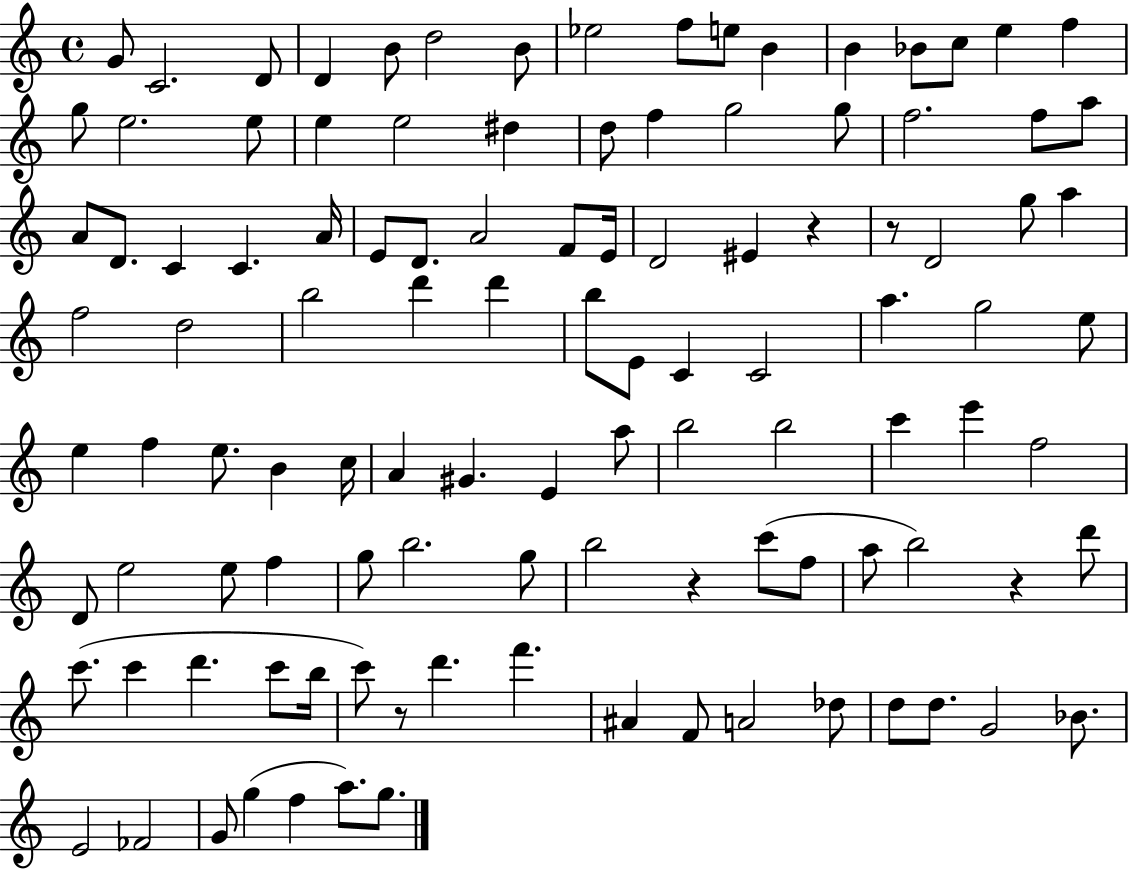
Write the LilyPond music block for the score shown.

{
  \clef treble
  \time 4/4
  \defaultTimeSignature
  \key c \major
  g'8 c'2. d'8 | d'4 b'8 d''2 b'8 | ees''2 f''8 e''8 b'4 | b'4 bes'8 c''8 e''4 f''4 | \break g''8 e''2. e''8 | e''4 e''2 dis''4 | d''8 f''4 g''2 g''8 | f''2. f''8 a''8 | \break a'8 d'8. c'4 c'4. a'16 | e'8 d'8. a'2 f'8 e'16 | d'2 eis'4 r4 | r8 d'2 g''8 a''4 | \break f''2 d''2 | b''2 d'''4 d'''4 | b''8 e'8 c'4 c'2 | a''4. g''2 e''8 | \break e''4 f''4 e''8. b'4 c''16 | a'4 gis'4. e'4 a''8 | b''2 b''2 | c'''4 e'''4 f''2 | \break d'8 e''2 e''8 f''4 | g''8 b''2. g''8 | b''2 r4 c'''8( f''8 | a''8 b''2) r4 d'''8 | \break c'''8.( c'''4 d'''4. c'''8 b''16 | c'''8) r8 d'''4. f'''4. | ais'4 f'8 a'2 des''8 | d''8 d''8. g'2 bes'8. | \break e'2 fes'2 | g'8 g''4( f''4 a''8.) g''8. | \bar "|."
}